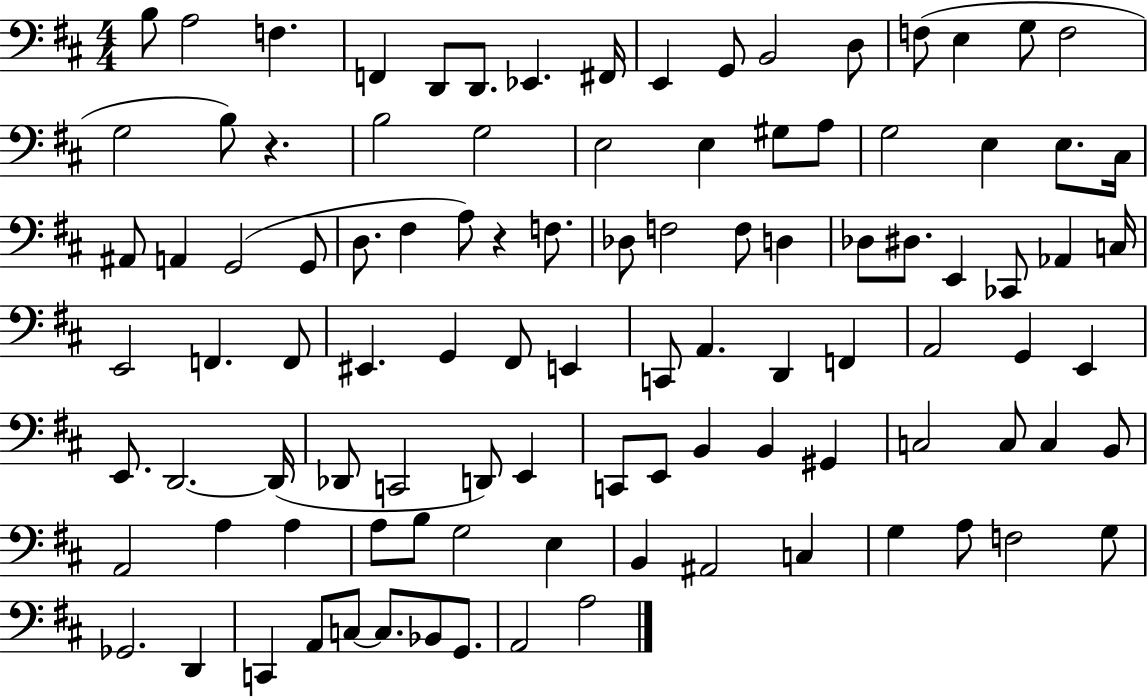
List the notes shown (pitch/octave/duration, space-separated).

B3/e A3/h F3/q. F2/q D2/e D2/e. Eb2/q. F#2/s E2/q G2/e B2/h D3/e F3/e E3/q G3/e F3/h G3/h B3/e R/q. B3/h G3/h E3/h E3/q G#3/e A3/e G3/h E3/q E3/e. C#3/s A#2/e A2/q G2/h G2/e D3/e. F#3/q A3/e R/q F3/e. Db3/e F3/h F3/e D3/q Db3/e D#3/e. E2/q Cb2/e Ab2/q C3/s E2/h F2/q. F2/e E#2/q. G2/q F#2/e E2/q C2/e A2/q. D2/q F2/q A2/h G2/q E2/q E2/e. D2/h. D2/s Db2/e C2/h D2/e E2/q C2/e E2/e B2/q B2/q G#2/q C3/h C3/e C3/q B2/e A2/h A3/q A3/q A3/e B3/e G3/h E3/q B2/q A#2/h C3/q G3/q A3/e F3/h G3/e Gb2/h. D2/q C2/q A2/e C3/e C3/e. Bb2/e G2/e. A2/h A3/h